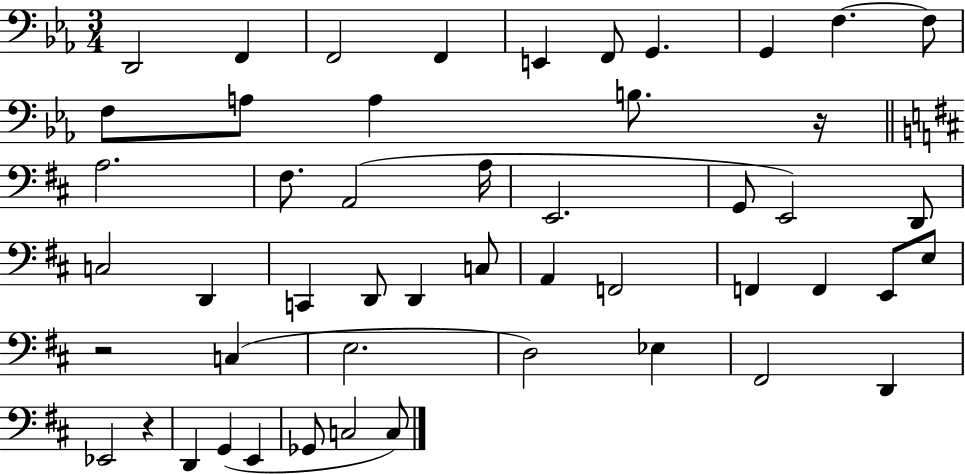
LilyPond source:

{
  \clef bass
  \numericTimeSignature
  \time 3/4
  \key ees \major
  d,2 f,4 | f,2 f,4 | e,4 f,8 g,4. | g,4 f4.~ f8 | \break f8 a8 a4 b8. r16 | \bar "||" \break \key b \minor a2. | fis8. a,2( a16 | e,2. | g,8 e,2) d,8 | \break c2 d,4 | c,4 d,8 d,4 c8 | a,4 f,2 | f,4 f,4 e,8 e8 | \break r2 c4( | e2. | d2) ees4 | fis,2 d,4 | \break ees,2 r4 | d,4 g,4( e,4 | ges,8 c2 c8) | \bar "|."
}